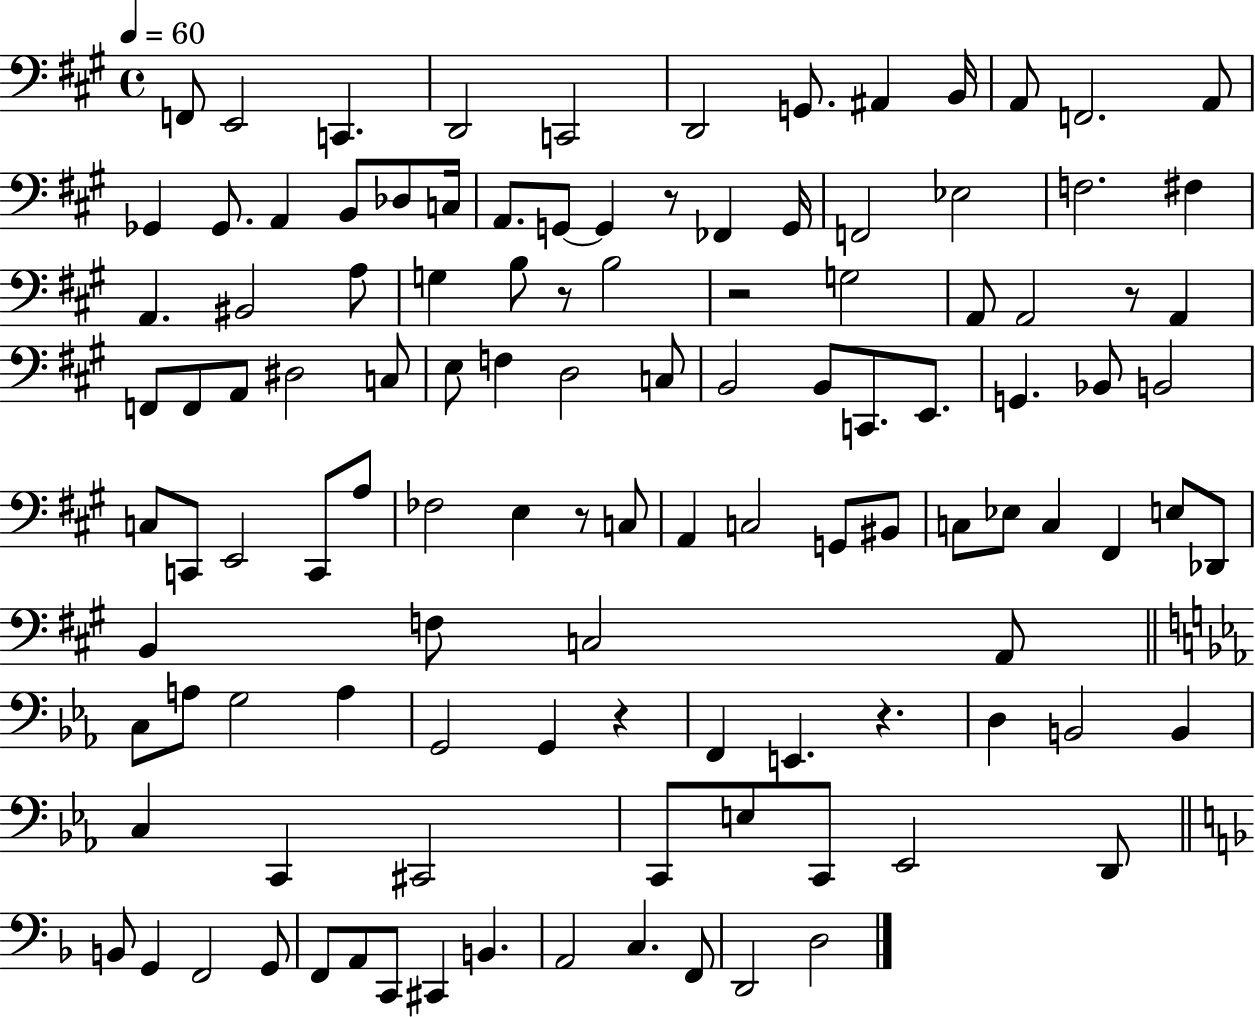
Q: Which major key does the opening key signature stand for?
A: A major